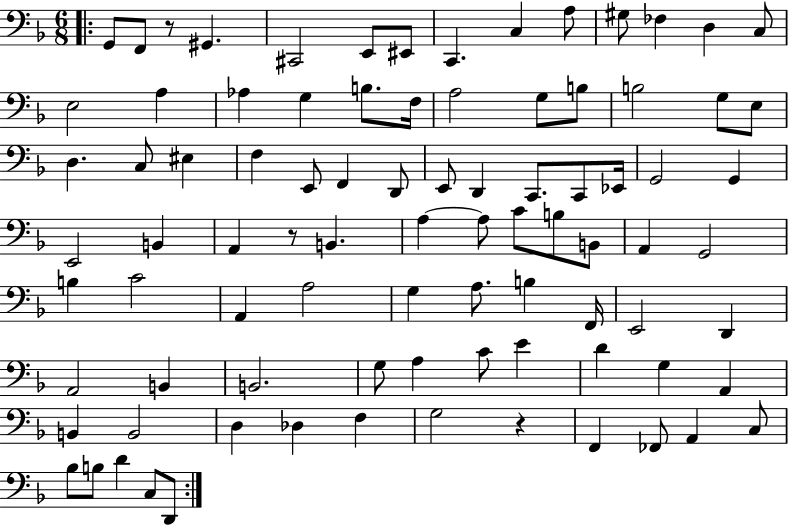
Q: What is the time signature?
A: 6/8